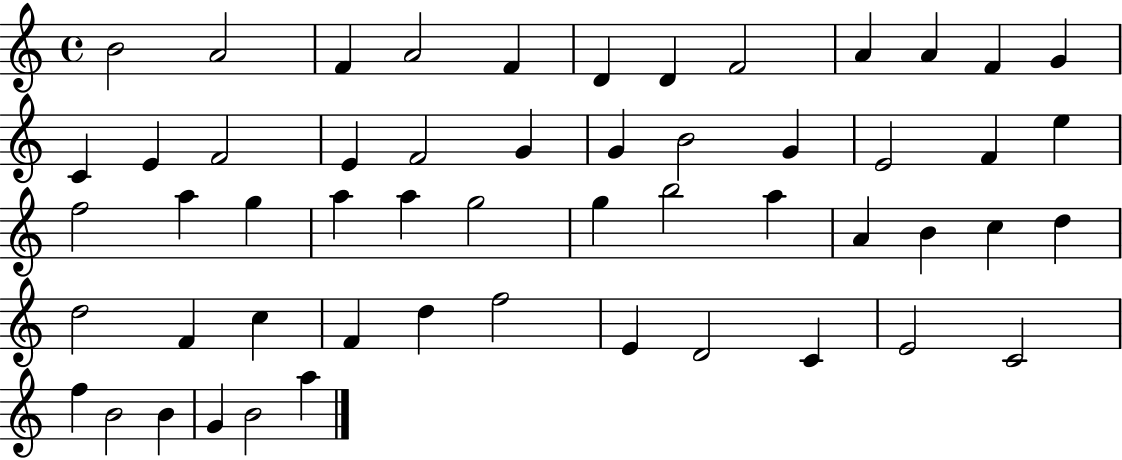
{
  \clef treble
  \time 4/4
  \defaultTimeSignature
  \key c \major
  b'2 a'2 | f'4 a'2 f'4 | d'4 d'4 f'2 | a'4 a'4 f'4 g'4 | \break c'4 e'4 f'2 | e'4 f'2 g'4 | g'4 b'2 g'4 | e'2 f'4 e''4 | \break f''2 a''4 g''4 | a''4 a''4 g''2 | g''4 b''2 a''4 | a'4 b'4 c''4 d''4 | \break d''2 f'4 c''4 | f'4 d''4 f''2 | e'4 d'2 c'4 | e'2 c'2 | \break f''4 b'2 b'4 | g'4 b'2 a''4 | \bar "|."
}